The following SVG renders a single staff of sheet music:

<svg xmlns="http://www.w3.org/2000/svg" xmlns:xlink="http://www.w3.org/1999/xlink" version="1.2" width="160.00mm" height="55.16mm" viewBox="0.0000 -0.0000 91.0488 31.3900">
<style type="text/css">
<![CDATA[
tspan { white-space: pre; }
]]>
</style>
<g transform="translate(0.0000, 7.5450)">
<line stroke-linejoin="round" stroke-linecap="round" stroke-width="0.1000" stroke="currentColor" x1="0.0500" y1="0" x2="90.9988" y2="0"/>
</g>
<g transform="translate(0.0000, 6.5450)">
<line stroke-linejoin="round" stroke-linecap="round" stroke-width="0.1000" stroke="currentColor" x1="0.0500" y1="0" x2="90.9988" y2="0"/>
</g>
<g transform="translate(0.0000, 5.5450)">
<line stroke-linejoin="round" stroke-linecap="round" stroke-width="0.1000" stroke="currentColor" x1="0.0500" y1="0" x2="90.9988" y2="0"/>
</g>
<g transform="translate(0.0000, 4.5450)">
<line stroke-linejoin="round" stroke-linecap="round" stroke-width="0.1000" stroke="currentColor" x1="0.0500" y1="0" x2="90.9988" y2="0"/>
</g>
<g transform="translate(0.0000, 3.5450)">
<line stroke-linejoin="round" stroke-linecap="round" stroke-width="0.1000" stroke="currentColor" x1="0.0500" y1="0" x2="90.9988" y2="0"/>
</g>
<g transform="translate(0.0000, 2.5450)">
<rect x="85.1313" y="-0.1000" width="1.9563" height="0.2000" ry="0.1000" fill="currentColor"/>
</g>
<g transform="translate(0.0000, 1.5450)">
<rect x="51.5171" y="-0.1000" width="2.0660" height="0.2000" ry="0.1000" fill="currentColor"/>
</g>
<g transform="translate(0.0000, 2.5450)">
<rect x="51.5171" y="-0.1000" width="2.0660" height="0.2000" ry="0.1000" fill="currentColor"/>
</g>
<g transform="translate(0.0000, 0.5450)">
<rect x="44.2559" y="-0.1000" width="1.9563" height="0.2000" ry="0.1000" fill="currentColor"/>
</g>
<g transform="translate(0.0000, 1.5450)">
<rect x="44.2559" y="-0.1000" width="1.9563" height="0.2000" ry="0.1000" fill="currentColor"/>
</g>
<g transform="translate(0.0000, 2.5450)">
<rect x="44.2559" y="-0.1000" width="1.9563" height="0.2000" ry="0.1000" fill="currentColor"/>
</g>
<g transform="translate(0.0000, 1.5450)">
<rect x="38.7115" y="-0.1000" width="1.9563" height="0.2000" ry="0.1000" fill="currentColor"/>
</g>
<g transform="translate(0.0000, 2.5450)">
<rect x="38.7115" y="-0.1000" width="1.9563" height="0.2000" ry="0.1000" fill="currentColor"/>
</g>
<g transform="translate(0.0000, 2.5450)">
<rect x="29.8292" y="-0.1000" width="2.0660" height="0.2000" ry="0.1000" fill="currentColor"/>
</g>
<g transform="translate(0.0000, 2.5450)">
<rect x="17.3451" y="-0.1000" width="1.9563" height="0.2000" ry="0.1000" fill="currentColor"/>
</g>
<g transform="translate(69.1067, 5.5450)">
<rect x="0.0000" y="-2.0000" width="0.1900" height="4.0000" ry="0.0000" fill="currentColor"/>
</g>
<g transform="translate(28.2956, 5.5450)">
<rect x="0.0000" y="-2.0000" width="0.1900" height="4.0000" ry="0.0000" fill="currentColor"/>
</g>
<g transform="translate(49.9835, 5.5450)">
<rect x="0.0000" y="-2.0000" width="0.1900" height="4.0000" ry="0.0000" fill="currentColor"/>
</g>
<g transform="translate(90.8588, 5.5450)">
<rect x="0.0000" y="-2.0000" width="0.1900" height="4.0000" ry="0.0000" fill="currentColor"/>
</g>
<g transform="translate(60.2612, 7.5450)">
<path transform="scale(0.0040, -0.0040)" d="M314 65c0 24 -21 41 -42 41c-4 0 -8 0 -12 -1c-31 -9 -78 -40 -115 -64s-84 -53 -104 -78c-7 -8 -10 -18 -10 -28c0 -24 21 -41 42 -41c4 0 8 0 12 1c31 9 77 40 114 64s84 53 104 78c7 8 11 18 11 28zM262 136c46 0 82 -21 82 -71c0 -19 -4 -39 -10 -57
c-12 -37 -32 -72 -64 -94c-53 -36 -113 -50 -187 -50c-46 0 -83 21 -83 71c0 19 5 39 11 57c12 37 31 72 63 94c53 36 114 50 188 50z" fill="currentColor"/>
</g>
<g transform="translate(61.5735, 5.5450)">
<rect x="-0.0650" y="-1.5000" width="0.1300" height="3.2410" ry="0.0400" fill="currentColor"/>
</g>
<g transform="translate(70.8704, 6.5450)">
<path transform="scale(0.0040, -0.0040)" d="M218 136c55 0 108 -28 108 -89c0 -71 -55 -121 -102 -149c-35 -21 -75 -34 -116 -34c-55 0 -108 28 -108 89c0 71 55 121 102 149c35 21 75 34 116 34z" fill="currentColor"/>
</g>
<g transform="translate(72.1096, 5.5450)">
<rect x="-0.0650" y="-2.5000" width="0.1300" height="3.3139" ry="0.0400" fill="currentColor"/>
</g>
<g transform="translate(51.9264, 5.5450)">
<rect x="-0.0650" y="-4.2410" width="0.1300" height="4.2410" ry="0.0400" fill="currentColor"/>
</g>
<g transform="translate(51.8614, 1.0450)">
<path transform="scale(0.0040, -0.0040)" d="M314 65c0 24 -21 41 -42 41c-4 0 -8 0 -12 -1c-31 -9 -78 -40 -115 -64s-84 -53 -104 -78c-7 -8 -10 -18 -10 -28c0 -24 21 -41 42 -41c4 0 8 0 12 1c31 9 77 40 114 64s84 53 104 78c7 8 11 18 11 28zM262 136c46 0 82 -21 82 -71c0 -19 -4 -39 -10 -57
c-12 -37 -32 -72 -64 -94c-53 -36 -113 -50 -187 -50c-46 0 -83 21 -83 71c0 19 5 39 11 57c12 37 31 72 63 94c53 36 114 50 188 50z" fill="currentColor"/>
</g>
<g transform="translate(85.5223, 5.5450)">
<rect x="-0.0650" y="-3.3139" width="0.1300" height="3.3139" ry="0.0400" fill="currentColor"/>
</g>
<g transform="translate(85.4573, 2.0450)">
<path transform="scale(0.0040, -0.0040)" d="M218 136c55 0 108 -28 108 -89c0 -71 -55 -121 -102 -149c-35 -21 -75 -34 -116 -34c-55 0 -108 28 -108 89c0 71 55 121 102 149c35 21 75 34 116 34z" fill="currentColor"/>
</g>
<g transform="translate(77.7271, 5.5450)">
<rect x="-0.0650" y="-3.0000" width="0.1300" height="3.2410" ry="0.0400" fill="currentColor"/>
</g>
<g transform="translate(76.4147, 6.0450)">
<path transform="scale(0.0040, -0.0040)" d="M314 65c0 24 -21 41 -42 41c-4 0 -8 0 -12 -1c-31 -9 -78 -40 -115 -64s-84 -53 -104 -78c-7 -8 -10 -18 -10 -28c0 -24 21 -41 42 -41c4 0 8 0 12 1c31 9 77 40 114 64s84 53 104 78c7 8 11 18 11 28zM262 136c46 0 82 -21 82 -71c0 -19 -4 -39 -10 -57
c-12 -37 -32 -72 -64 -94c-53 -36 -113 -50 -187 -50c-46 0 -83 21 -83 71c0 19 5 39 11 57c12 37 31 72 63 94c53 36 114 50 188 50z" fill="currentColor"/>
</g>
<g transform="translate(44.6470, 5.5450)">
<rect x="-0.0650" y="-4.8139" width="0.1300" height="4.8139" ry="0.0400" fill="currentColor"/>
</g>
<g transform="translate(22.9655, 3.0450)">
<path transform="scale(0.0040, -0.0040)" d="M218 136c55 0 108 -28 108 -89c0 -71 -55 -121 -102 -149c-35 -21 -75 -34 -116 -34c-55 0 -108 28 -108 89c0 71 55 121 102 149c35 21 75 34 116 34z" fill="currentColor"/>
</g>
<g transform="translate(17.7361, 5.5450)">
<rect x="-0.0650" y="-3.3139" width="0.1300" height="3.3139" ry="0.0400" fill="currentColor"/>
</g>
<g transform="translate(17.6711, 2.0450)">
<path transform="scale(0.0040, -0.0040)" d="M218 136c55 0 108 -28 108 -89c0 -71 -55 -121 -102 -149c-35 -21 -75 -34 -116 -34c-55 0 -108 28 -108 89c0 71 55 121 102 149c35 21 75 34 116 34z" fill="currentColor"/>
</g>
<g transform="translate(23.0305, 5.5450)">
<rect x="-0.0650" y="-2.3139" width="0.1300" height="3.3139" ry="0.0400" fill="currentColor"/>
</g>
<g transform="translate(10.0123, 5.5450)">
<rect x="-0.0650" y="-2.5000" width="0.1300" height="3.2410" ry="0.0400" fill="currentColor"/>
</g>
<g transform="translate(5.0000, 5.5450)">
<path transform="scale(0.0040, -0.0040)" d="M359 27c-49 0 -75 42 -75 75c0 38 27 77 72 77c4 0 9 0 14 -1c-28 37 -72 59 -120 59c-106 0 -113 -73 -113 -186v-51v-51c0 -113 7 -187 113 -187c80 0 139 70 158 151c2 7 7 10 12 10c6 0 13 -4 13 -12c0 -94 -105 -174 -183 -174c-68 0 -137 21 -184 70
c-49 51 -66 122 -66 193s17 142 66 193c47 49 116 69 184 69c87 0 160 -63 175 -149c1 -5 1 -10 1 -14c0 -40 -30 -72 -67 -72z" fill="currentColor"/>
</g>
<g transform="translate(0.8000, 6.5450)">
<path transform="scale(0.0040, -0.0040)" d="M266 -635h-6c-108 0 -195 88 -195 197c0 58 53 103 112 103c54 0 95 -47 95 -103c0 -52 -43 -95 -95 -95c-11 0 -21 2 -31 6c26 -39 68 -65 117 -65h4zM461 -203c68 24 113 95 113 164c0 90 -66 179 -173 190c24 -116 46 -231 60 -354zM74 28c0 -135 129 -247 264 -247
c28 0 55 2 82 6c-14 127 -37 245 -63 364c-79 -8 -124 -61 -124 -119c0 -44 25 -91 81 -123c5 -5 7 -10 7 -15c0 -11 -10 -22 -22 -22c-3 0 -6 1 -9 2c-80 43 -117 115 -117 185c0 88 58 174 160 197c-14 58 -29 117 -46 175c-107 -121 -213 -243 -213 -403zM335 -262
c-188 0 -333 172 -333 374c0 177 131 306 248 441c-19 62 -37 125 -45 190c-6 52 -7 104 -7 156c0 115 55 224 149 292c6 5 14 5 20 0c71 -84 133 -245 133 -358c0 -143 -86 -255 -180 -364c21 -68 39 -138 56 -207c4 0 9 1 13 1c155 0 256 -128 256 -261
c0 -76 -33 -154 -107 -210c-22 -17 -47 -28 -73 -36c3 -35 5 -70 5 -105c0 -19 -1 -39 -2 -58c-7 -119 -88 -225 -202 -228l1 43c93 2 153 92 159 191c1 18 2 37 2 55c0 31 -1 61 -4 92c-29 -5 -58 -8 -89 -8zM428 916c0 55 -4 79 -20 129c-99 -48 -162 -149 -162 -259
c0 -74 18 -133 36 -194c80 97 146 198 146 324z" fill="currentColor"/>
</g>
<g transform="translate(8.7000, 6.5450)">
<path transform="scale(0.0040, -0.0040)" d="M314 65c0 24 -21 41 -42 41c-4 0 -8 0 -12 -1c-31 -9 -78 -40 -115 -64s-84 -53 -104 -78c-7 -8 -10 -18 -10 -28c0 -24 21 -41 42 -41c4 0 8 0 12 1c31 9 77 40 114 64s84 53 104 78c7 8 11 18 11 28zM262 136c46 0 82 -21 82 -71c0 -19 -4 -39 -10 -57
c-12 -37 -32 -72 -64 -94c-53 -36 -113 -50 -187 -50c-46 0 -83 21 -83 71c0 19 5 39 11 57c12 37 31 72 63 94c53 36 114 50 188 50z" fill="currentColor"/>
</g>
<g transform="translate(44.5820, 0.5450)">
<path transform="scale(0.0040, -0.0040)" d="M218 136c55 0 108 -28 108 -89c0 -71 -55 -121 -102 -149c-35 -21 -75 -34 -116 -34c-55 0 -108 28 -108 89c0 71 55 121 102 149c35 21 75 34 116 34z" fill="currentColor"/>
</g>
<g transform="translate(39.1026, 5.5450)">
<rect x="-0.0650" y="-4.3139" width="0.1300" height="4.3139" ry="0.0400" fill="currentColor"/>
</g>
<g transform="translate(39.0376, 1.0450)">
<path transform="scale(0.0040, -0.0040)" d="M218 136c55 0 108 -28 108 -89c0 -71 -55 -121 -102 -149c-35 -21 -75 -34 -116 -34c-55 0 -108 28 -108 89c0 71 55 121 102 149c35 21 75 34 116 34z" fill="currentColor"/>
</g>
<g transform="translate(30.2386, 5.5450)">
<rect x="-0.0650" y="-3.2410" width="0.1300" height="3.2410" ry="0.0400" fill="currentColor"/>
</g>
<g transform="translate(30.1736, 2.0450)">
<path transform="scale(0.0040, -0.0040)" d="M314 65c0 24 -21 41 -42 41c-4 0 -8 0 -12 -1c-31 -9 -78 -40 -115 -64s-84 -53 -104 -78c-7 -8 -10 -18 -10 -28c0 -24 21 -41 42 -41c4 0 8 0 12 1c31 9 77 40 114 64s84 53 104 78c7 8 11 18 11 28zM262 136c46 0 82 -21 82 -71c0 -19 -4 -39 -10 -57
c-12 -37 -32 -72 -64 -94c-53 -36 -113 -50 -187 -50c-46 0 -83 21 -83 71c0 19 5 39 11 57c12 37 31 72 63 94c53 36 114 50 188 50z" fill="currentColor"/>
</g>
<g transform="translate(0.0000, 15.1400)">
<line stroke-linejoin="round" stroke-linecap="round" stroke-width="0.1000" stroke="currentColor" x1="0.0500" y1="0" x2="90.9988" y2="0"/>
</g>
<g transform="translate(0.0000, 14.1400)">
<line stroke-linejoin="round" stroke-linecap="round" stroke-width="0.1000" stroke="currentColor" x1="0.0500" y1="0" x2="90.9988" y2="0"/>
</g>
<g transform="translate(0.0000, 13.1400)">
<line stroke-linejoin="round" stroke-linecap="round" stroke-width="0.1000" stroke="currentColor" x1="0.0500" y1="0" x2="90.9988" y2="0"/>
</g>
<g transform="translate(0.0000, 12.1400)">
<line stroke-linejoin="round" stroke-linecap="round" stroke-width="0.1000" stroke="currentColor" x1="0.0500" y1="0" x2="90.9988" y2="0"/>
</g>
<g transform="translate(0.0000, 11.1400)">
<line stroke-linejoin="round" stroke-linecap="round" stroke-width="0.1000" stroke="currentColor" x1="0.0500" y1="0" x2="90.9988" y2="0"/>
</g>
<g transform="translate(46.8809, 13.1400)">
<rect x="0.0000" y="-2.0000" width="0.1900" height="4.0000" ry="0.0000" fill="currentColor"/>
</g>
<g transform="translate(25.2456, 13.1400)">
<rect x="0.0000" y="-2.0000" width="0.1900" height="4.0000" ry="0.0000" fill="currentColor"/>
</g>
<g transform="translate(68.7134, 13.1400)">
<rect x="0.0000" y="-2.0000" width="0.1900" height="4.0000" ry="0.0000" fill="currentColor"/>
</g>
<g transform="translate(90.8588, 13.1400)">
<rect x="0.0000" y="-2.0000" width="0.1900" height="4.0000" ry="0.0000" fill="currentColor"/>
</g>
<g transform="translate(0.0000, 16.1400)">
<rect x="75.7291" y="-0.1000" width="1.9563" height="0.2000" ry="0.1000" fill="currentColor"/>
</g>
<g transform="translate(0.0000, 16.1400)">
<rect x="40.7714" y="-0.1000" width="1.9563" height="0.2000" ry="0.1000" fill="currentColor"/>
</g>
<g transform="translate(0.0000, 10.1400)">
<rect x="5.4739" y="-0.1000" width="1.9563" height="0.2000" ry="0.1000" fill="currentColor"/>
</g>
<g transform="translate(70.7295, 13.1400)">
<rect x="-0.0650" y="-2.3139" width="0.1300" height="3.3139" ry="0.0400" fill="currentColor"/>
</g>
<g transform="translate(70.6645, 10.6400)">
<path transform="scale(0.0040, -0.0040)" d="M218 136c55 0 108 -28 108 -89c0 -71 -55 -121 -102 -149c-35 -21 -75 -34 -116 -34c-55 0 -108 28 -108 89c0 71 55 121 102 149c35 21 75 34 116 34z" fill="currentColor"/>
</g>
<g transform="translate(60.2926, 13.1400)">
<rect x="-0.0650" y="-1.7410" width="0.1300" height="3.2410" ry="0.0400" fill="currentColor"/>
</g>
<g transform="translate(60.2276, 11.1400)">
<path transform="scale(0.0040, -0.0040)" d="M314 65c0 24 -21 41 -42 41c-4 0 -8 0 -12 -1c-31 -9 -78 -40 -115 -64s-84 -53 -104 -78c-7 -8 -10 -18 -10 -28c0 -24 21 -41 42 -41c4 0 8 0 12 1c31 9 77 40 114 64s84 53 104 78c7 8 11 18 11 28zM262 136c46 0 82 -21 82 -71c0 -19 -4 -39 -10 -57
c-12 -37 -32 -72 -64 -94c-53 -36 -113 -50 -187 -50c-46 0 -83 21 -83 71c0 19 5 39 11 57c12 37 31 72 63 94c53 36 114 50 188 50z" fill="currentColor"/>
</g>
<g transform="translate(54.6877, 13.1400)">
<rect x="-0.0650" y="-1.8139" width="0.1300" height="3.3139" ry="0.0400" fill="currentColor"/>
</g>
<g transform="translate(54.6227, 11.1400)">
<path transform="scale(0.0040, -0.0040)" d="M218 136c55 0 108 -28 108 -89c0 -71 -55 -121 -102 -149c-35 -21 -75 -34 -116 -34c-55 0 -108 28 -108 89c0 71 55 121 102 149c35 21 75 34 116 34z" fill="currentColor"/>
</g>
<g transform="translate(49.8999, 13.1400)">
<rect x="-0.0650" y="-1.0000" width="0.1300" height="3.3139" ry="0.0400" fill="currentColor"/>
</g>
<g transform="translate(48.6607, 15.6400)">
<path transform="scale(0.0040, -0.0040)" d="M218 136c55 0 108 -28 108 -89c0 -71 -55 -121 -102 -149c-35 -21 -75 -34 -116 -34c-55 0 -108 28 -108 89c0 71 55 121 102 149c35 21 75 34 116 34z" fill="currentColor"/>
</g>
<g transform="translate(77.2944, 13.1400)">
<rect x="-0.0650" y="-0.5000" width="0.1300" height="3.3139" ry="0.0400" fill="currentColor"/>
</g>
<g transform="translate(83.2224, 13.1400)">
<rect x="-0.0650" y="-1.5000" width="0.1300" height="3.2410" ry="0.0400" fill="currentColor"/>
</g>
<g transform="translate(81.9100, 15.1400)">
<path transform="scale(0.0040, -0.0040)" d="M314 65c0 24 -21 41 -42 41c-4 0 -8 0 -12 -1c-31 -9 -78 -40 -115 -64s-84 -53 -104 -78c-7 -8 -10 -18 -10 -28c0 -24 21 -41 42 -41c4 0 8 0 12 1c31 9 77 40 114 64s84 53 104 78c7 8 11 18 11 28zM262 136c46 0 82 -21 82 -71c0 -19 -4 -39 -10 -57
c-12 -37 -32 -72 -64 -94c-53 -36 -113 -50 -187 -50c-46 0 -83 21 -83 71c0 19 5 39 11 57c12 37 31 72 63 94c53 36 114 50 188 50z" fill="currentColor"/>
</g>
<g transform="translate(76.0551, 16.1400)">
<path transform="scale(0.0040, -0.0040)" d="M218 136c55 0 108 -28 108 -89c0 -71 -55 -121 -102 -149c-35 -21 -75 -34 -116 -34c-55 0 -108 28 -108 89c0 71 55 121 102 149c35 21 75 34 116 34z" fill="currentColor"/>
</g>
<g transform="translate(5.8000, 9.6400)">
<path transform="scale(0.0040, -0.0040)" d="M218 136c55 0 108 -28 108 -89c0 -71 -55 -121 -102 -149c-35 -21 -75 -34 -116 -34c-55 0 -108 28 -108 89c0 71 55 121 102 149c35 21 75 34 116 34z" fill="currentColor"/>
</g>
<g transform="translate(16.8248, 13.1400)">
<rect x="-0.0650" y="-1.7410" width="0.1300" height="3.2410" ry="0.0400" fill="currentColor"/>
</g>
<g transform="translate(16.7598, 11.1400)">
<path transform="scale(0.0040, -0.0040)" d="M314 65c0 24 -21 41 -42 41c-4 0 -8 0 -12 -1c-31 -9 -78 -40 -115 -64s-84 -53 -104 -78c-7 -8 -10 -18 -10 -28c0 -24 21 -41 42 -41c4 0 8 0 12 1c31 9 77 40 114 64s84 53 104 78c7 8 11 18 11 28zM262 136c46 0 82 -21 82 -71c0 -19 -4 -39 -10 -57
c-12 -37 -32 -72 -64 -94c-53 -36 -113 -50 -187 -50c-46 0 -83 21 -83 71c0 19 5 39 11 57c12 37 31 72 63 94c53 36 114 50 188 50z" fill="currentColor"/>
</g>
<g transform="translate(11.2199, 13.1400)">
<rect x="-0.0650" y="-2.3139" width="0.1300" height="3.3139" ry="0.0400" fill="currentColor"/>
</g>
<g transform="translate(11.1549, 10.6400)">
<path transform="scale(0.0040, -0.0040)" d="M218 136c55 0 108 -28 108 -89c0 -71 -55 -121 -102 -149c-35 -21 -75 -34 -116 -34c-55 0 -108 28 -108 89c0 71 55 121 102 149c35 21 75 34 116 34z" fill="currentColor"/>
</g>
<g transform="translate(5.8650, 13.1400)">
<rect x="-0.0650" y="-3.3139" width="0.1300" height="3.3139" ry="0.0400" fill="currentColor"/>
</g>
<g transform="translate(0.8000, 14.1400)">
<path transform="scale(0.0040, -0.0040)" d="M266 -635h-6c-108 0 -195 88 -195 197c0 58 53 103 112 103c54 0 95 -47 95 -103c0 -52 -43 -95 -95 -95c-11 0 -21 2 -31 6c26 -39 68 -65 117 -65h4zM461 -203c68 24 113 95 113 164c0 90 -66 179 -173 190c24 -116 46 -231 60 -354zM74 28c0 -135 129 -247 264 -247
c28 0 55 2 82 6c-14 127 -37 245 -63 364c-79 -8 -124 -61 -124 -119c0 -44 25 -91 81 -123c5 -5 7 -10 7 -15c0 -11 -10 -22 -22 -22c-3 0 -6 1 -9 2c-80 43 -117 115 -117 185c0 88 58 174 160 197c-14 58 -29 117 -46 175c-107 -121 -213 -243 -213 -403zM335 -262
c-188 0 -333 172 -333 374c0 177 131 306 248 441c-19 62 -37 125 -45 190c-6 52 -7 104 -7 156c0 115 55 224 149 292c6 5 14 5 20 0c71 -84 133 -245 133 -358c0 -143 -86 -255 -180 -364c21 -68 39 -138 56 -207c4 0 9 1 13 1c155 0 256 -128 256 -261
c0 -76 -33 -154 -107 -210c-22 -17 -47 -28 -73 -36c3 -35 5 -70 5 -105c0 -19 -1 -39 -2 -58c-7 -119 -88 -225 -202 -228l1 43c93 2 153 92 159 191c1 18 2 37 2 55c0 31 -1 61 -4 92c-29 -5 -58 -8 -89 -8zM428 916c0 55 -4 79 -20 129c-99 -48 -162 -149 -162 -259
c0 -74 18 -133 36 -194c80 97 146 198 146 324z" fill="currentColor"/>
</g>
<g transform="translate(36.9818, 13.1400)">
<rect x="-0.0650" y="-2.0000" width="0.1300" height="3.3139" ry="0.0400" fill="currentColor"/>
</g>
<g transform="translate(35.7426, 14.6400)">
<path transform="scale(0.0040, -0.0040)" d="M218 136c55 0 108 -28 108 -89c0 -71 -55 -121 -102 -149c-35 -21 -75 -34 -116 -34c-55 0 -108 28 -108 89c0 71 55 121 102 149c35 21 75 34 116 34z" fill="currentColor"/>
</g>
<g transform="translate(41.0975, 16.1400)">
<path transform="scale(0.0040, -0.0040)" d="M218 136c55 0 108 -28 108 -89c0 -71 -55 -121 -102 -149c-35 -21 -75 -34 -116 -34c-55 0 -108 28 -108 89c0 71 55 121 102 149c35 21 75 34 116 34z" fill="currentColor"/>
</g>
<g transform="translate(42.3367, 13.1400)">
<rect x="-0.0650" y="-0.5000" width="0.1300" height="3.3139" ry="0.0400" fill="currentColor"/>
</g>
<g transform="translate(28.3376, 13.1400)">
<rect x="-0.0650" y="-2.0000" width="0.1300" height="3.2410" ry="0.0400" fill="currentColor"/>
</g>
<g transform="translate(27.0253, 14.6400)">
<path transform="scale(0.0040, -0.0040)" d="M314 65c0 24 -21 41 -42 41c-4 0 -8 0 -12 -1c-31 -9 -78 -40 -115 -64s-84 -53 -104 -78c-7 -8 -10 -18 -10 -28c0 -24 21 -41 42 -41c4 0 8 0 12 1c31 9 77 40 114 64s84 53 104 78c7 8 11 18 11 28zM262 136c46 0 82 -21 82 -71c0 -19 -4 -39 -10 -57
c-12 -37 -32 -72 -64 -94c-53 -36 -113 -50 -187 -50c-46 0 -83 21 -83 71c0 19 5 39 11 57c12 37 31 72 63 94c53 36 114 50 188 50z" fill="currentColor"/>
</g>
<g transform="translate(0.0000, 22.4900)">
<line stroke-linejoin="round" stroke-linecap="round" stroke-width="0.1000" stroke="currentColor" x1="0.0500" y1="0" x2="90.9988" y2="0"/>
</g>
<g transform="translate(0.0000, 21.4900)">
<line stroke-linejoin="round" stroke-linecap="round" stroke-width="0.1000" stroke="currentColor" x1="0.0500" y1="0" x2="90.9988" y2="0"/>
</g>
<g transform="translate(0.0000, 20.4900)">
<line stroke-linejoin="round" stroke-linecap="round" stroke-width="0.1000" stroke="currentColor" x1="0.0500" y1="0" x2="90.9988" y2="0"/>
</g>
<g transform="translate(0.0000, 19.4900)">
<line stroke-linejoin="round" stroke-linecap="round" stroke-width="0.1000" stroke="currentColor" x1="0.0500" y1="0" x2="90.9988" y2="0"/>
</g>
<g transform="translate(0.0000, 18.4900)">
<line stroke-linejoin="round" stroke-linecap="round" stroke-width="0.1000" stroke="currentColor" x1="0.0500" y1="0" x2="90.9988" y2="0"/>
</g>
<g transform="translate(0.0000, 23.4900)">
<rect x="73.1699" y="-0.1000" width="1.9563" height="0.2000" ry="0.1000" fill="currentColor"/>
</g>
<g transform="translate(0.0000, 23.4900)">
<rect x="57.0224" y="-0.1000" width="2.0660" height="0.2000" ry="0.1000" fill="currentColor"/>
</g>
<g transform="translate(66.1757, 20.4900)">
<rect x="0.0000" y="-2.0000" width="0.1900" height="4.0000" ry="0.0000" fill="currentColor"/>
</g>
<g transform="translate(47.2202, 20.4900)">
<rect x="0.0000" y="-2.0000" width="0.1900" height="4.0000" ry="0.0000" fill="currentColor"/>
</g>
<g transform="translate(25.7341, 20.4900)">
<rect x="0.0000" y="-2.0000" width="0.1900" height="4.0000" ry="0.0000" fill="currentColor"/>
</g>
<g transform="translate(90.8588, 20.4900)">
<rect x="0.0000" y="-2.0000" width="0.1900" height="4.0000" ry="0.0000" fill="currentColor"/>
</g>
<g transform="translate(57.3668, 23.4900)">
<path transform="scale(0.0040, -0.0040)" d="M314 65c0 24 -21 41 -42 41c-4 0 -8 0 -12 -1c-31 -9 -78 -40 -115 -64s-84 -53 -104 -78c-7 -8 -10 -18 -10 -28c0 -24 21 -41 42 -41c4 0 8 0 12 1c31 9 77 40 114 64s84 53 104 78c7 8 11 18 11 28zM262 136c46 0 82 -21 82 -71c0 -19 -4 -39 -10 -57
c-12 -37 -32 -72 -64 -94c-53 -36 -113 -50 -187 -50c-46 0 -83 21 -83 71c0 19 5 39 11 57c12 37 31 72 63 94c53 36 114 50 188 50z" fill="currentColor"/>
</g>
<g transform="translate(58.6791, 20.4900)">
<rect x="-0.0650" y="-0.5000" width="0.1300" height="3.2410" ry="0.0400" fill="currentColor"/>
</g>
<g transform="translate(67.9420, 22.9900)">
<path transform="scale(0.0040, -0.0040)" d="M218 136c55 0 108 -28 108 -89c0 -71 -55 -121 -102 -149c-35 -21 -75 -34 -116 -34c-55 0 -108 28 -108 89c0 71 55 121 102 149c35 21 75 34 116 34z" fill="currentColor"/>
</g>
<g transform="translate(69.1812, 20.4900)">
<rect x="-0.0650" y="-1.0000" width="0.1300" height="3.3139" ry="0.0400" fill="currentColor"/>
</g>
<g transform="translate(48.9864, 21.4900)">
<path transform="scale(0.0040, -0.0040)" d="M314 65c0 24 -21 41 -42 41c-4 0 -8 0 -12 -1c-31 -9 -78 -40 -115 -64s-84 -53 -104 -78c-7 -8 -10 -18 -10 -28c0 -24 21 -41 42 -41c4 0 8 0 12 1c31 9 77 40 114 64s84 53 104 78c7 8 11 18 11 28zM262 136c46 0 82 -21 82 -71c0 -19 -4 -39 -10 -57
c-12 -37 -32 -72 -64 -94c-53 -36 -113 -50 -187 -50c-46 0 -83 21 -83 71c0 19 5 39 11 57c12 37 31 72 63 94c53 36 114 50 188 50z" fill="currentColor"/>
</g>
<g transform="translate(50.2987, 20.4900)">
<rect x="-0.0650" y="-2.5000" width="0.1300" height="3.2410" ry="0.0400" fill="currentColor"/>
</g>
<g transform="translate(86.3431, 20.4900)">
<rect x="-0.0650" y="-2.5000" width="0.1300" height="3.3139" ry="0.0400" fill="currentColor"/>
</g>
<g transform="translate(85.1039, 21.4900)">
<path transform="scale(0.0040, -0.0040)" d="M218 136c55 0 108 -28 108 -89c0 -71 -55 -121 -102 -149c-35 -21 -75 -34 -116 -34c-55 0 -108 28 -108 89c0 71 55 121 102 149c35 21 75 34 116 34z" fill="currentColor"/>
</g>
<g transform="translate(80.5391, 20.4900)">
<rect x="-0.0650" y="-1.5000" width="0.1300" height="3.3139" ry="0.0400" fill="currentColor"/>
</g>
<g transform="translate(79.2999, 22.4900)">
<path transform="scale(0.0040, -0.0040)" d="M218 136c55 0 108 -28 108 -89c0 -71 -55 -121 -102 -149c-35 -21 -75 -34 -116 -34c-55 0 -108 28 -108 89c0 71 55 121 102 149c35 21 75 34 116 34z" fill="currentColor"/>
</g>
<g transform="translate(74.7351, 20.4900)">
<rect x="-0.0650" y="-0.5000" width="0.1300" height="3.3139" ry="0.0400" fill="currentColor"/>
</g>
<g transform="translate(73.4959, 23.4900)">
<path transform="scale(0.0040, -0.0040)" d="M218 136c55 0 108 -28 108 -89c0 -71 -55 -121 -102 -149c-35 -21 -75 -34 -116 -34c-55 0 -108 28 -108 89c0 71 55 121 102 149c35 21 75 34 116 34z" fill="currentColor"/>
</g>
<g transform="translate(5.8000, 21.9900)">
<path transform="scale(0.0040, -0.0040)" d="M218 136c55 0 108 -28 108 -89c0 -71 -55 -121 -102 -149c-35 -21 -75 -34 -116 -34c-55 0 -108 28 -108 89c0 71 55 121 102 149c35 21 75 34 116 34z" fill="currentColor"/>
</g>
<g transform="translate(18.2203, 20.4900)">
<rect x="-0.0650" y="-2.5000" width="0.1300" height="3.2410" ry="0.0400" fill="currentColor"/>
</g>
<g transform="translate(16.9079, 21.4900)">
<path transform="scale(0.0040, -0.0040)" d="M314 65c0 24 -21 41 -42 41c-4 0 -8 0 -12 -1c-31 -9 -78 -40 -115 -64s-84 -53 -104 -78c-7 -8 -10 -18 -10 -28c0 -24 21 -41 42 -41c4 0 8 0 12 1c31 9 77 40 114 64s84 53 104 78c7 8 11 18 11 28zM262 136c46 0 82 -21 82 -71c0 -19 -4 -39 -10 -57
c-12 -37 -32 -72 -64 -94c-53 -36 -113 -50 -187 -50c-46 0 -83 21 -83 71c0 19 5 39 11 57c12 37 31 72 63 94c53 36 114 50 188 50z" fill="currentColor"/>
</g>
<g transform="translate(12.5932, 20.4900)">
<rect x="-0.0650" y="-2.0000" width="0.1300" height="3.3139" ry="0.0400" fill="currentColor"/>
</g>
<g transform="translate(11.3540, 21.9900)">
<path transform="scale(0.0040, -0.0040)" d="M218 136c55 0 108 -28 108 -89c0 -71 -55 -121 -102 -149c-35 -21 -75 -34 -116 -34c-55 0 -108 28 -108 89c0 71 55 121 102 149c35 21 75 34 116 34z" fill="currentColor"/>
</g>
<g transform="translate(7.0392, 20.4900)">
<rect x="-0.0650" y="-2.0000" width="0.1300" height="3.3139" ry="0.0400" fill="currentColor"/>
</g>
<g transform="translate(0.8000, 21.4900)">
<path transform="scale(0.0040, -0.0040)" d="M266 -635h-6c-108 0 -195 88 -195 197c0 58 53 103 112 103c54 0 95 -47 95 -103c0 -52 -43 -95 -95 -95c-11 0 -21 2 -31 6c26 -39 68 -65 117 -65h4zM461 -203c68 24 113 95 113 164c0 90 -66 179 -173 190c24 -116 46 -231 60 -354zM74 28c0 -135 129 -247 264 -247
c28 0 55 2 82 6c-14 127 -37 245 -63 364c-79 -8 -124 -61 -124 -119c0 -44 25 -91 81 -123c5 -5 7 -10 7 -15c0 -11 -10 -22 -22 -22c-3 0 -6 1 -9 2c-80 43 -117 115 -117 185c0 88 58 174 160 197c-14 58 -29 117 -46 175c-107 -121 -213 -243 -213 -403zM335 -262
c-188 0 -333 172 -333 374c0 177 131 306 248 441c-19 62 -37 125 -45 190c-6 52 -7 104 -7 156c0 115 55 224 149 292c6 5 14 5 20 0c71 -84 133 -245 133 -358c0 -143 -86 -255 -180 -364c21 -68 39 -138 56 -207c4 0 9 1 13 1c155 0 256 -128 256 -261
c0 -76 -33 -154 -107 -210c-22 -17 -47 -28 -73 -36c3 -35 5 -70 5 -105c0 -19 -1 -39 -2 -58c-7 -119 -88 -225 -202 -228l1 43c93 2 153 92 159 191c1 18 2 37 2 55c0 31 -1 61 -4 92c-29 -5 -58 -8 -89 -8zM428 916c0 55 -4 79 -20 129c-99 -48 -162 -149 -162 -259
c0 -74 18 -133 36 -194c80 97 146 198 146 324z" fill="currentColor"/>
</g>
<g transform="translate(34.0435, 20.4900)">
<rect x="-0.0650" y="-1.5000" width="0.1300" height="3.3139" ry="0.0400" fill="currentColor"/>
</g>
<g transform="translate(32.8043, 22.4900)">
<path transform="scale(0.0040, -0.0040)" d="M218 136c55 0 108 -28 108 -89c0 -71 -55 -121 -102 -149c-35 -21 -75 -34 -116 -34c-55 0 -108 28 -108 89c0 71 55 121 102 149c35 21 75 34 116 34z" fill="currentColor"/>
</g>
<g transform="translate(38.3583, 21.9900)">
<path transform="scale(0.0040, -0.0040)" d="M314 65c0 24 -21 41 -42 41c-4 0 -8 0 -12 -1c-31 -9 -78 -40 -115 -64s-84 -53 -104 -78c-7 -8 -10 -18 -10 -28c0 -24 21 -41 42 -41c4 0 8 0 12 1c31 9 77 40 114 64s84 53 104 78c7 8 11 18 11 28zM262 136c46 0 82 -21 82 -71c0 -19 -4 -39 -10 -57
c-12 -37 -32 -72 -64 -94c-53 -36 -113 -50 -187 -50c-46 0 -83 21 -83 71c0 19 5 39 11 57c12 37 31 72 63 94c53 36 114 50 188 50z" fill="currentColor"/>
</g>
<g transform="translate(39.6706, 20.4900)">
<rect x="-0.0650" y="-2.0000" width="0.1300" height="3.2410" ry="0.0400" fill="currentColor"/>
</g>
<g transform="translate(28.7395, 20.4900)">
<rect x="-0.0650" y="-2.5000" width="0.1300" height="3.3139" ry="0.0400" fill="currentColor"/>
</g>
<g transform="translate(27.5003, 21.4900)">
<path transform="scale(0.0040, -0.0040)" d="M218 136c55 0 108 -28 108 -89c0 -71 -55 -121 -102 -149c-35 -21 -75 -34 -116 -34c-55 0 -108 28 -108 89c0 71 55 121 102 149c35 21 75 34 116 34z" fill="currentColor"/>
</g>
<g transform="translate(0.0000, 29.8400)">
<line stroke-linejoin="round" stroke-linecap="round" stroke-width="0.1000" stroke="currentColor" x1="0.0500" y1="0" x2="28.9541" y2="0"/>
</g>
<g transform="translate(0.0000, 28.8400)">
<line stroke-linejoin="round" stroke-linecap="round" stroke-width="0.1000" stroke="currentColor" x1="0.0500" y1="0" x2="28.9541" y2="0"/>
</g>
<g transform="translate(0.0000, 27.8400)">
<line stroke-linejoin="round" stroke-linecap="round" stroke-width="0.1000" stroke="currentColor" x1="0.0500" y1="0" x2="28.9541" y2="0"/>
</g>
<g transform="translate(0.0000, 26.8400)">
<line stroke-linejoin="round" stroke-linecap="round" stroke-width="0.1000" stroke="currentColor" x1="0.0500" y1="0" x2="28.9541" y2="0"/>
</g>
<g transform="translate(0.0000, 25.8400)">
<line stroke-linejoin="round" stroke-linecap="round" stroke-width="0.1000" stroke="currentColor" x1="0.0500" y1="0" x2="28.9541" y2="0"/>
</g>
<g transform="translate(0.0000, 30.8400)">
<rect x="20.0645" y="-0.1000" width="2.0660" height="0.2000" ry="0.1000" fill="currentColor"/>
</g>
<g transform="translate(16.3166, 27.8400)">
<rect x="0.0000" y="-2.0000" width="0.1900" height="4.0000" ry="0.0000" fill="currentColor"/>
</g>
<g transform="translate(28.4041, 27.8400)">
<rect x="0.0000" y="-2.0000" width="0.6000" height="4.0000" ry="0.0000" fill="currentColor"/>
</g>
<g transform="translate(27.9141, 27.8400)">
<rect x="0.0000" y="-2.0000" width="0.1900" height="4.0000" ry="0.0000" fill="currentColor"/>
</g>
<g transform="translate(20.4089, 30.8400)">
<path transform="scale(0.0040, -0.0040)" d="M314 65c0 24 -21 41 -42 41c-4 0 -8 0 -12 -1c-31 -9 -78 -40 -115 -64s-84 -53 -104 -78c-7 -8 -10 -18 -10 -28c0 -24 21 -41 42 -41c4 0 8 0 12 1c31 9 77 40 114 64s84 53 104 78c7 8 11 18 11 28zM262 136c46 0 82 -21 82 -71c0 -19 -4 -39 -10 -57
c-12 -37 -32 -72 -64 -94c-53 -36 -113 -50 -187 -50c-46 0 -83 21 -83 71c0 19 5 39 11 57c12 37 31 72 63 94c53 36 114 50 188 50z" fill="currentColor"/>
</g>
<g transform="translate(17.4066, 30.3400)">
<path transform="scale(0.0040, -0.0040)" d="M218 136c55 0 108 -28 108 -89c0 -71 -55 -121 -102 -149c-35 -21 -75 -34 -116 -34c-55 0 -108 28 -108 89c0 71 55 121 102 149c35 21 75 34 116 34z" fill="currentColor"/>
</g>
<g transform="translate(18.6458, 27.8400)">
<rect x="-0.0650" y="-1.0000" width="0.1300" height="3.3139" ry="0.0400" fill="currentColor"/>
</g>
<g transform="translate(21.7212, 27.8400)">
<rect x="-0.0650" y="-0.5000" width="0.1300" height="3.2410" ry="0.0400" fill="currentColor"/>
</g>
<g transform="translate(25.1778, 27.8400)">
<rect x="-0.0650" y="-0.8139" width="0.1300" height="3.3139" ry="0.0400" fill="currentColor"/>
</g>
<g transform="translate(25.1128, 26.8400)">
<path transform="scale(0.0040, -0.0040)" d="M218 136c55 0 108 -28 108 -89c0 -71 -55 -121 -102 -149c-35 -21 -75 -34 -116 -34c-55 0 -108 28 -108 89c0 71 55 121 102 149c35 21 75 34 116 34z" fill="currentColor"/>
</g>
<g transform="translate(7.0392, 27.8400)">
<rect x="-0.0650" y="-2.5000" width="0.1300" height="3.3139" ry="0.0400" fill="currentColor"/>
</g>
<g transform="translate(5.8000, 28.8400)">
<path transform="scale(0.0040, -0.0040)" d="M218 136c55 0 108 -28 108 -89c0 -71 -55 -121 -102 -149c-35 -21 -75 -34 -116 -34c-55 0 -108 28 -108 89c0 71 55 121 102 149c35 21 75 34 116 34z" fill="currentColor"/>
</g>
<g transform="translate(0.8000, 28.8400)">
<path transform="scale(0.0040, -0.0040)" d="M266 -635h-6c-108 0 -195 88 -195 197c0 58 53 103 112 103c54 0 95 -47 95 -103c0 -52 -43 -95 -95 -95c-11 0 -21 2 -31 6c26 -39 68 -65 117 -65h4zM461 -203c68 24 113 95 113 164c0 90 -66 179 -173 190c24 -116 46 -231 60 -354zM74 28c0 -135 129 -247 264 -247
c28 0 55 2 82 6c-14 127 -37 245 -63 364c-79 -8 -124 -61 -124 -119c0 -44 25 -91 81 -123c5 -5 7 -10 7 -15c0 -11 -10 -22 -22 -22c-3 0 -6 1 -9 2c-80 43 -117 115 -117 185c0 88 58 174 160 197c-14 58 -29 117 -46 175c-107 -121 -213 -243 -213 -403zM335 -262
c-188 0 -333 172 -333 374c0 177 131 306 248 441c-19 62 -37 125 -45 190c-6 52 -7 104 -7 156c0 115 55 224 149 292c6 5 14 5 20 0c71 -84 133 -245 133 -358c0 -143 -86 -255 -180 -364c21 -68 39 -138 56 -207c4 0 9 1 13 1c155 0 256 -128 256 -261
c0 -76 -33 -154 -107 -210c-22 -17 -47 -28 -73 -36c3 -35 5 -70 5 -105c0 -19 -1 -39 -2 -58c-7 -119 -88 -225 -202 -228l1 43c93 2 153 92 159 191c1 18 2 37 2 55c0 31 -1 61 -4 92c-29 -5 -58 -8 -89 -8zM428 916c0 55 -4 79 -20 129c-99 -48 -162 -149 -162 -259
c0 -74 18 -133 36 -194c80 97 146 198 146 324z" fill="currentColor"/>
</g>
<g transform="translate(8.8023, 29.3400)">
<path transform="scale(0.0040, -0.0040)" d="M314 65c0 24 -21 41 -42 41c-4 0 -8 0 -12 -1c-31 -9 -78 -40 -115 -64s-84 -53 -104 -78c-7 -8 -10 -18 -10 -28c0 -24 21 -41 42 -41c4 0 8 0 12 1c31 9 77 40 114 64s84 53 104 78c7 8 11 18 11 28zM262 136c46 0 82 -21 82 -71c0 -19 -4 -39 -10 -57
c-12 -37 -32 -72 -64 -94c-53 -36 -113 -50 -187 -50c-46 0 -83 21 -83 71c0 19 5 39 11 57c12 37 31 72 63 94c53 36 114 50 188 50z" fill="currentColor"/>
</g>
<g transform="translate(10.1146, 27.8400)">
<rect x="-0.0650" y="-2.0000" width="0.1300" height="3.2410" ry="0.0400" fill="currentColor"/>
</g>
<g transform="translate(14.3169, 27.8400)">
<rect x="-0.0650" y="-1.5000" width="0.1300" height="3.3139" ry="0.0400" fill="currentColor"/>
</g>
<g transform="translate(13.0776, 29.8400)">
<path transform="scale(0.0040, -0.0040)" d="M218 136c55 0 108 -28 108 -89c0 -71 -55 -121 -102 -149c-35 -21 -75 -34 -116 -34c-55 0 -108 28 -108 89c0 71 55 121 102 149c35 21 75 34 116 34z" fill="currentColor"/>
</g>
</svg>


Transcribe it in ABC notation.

X:1
T:
M:C
L:1/8
K:C
G4 b2 g2 | b4 d'2 e'2 | d'4 E4 | G2 A4 b2 |
b2 g2 f4 | F4 F2 C2 | D2 f2 f4 | g2 C2 E4 |
F2 F2 G4 | G2 E2 F4 | G4 C4 | D2 C2 E2 G2 |
G2 F4 E2 | D2 C4 d2 |]